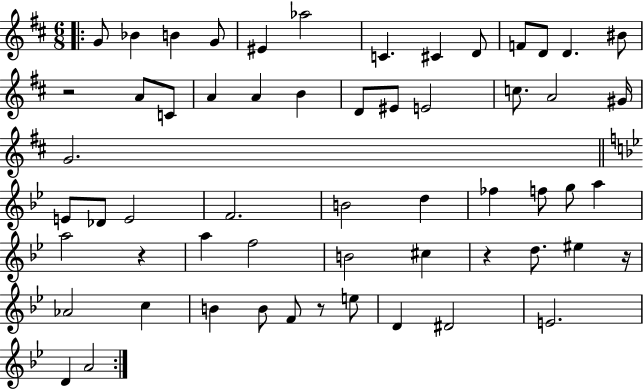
X:1
T:
M:6/8
L:1/8
K:D
|: G _B2 =B2 G | ^E2 _a4 | =C3 ^C2 D | =F D D3 ^B |
z4 A =C | A2 A2 B2 | D ^E =E4 | =c3/2 A4 ^G/2 |
G6 ||
K:Bb
=E _D =E4 | F6 | =B4 d2 | _f2 =f g a2 |
a4 z2 | a2 f4 | =B4 ^c2 | z2 d3/2 ^e2 z/2 |
_A4 c2 | =B2 =B F z =e | D2 ^D4 | =E6 |
D2 A4 :|